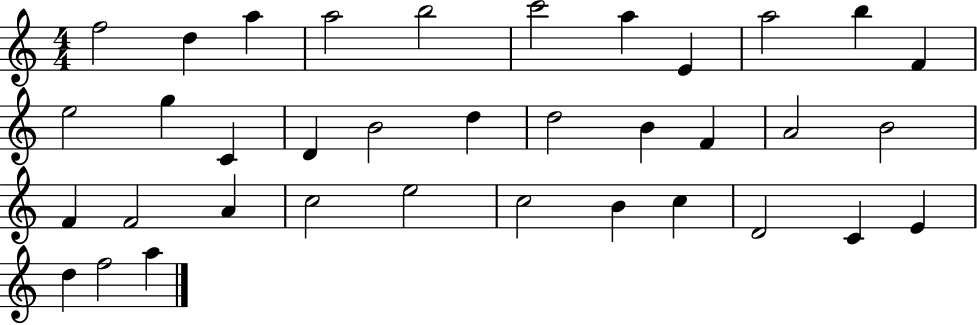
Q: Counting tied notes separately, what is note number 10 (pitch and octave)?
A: B5